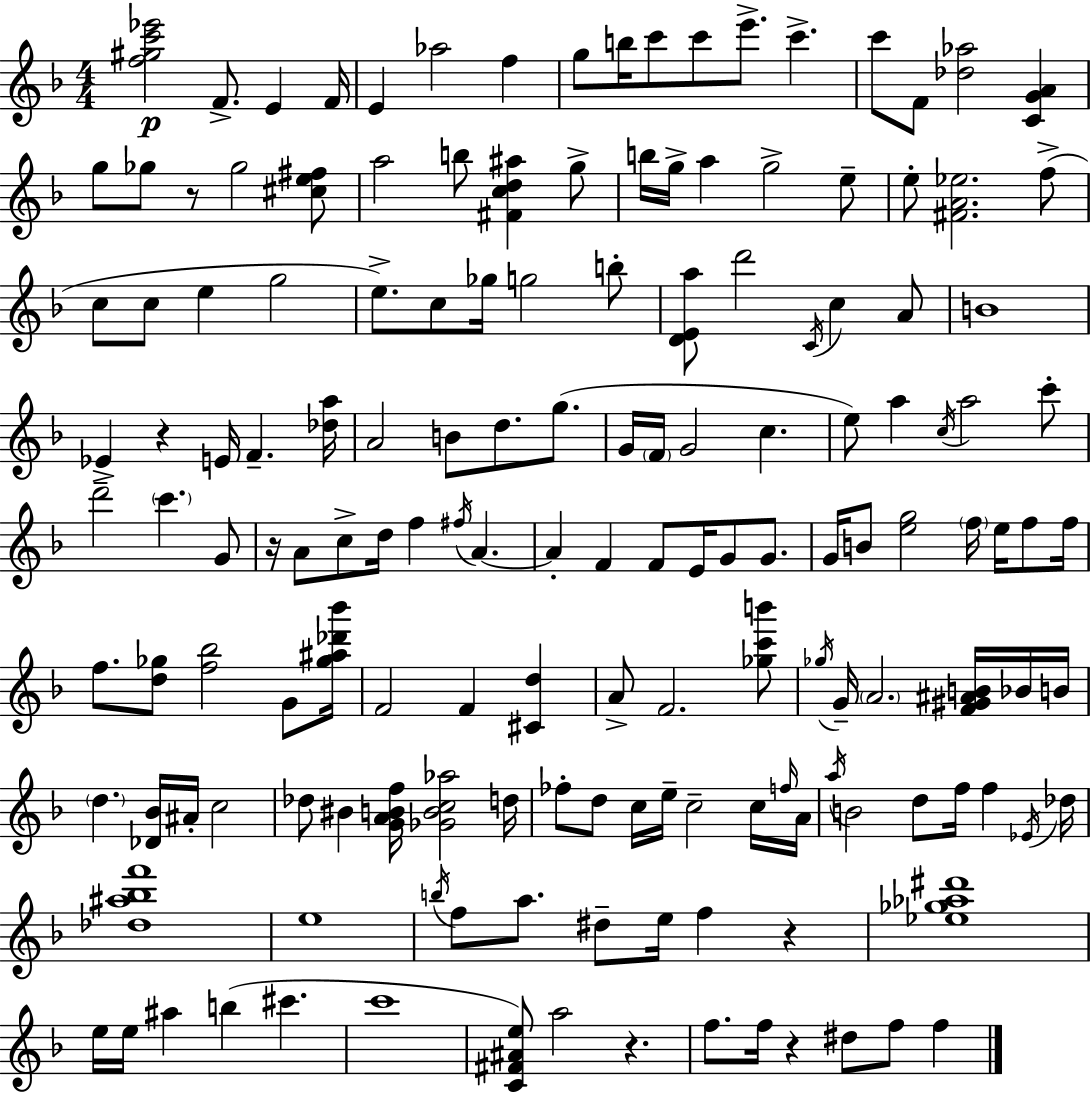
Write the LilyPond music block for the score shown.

{
  \clef treble
  \numericTimeSignature
  \time 4/4
  \key d \minor
  <f'' gis'' c''' ees'''>2\p f'8.-> e'4 f'16 | e'4 aes''2 f''4 | g''8 b''16 c'''8 c'''8 e'''8.-> c'''4.-> | c'''8 f'8 <des'' aes''>2 <c' g' a'>4 | \break g''8 ges''8 r8 ges''2 <cis'' e'' fis''>8 | a''2 b''8 <fis' c'' d'' ais''>4 g''8-> | b''16 g''16-> a''4 g''2-> e''8-- | e''8-. <fis' a' ees''>2. f''8->( | \break c''8 c''8 e''4 g''2 | e''8.->) c''8 ges''16 g''2 b''8-. | <d' e' a''>8 d'''2 \acciaccatura { c'16 } c''4 a'8 | b'1 | \break ees'4-> r4 e'16 f'4.-- <des'' a''>16 | a'2 b'8 d''8. g''8.( | g'16 \parenthesize f'16 g'2 c''4. | e''8) a''4 \acciaccatura { c''16 } a''2 c'''8-. | \break d'''2-- \parenthesize c'''4. g'8 | r16 a'8 c''8-> d''16 f''4 \acciaccatura { fis''16 } a'4.~ | a'4-. f'4 f'8 e'16 g'8 g'8. | g'16 b'8 <e'' g''>2 \parenthesize f''16 e''16 f''8 f''16 | \break f''8. <d'' ges''>8 <f'' bes''>2 g'8 <ges'' ais'' des''' bes'''>16 | f'2 f'4 <cis' d''>4 | a'8-> f'2. <ges'' c''' b'''>8 | \acciaccatura { ges''16 } g'16-- \parenthesize a'2. <f' gis' ais' b'>16 bes'16 b'16 | \break \parenthesize d''4. <des' bes'>16 ais'16-. c''2 | des''8 bis'4 <g' a' b' f''>16 <ges' b' c'' aes''>2 d''16 | fes''8-. d''8 c''16 e''16-- c''2-- c''16 \grace { f''16 } a'16 | \acciaccatura { a''16 } b'2 d''8 f''16 f''4 \acciaccatura { ees'16 } des''16 | \break <des'' ais'' bes'' f'''>1 | e''1 | \acciaccatura { b''16 } f''8 a''8. dis''8-- e''16 f''4 r4 | <ees'' ges'' aes'' dis'''>1 | \break e''16 e''16 ais''4 b''4( cis'''4. | c'''1 | <c' fis' ais' e''>8) a''2 r4. | f''8. f''16 r4 dis''8 f''8 f''4 | \break \bar "|."
}